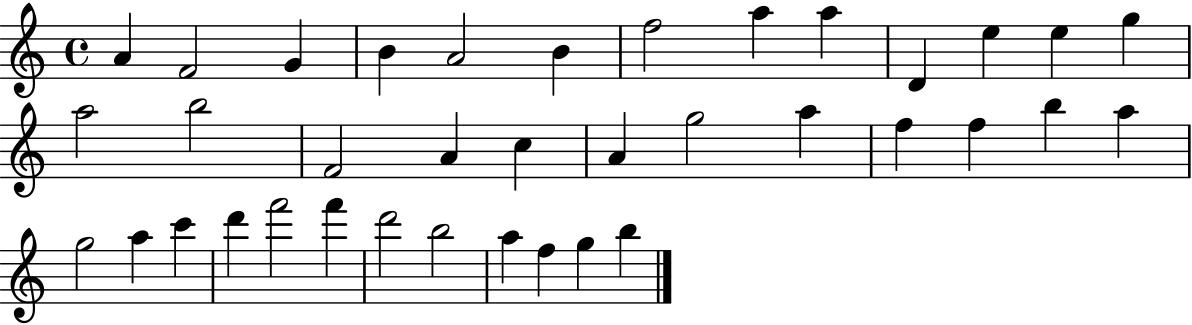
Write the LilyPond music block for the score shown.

{
  \clef treble
  \time 4/4
  \defaultTimeSignature
  \key c \major
  a'4 f'2 g'4 | b'4 a'2 b'4 | f''2 a''4 a''4 | d'4 e''4 e''4 g''4 | \break a''2 b''2 | f'2 a'4 c''4 | a'4 g''2 a''4 | f''4 f''4 b''4 a''4 | \break g''2 a''4 c'''4 | d'''4 f'''2 f'''4 | d'''2 b''2 | a''4 f''4 g''4 b''4 | \break \bar "|."
}